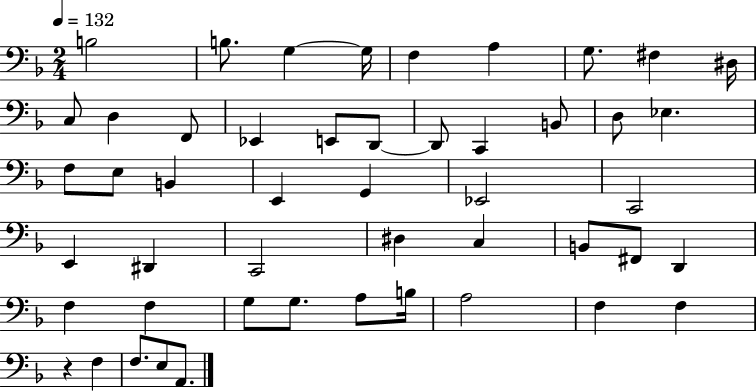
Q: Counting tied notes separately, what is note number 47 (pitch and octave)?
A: E3